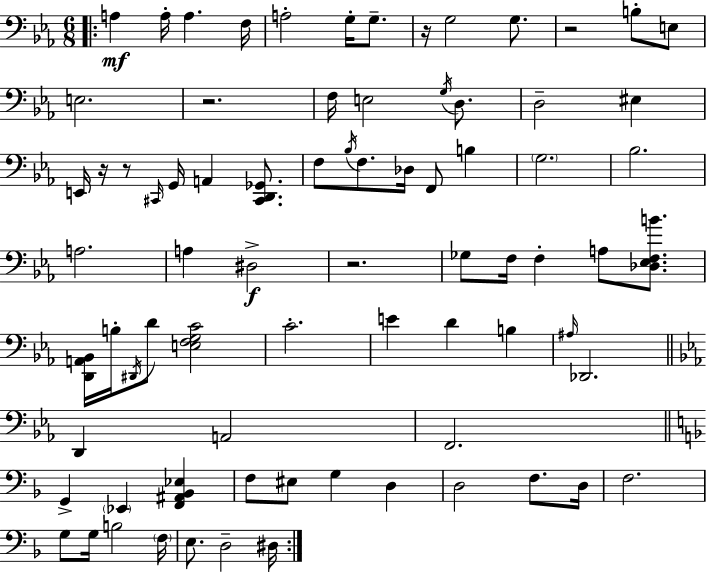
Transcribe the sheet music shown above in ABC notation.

X:1
T:
M:6/8
L:1/8
K:Eb clef=bass
|: !mf!=A,2 .=A,/2 =A,3 F,/2 | .=A,4 .G,/2 !tenuto!G,3/2 | z/2 G,4 G,3/2 | z4 .=B, =E, |
=E,6 | z6 | F,/2 =E,4 {/G,/2} D,3/2 | !tenuto!D,4 ^E,2 |
=E,,/2 z/2 z {^C,,/2} G,,/2 =A,,2 [^C,,D,,_G,,]3/2 | F, {/B,/2} F,3/2 _D,/2 F,, =B,2 | G,6 | B,6 |
=A,6 | =A,2 !f!!accent!^D,4 | z6 | _G, F,/2 .F,2 =A, [_D,E,F,=B]3/2 |
[D,,=A,,B,,]/2 .=B,/2 {/^D,,/2} =D [=E,F,G,C]4 | .C6 | =E2 D2 =B,2 | {^A,/2} _D,,6 ||
K:Eb clef=bass
D,,2 =A,,4 | F,,6 ||
K:F clef=bass
!accent!G,,2 _E,,2 [F,,^A,,B,,_E,]2 | F, ^E, G,2 D,2 | D,4 F,3/2 D,/2 | F,6 |
G, G,/2 =B,4 F,/2 | E,3/2 !tenuto!D,4 ^D,/2 :|